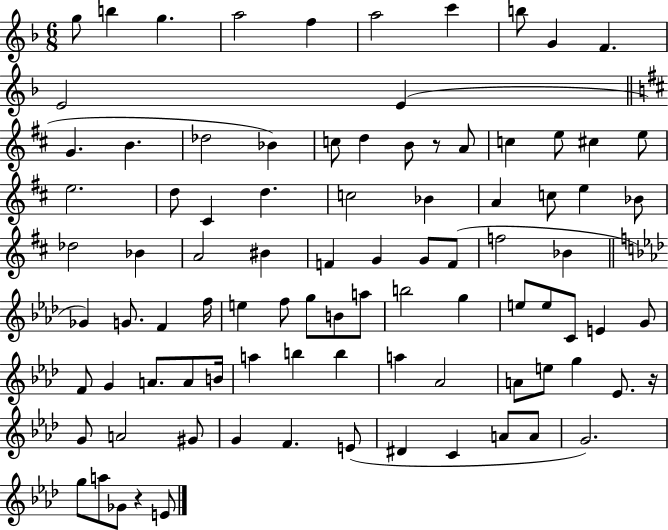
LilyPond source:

{
  \clef treble
  \numericTimeSignature
  \time 6/8
  \key f \major
  g''8 b''4 g''4. | a''2 f''4 | a''2 c'''4 | b''8 g'4 f'4. | \break e'2 e'4( | \bar "||" \break \key b \minor g'4. b'4. | des''2 bes'4) | c''8 d''4 b'8 r8 a'8 | c''4 e''8 cis''4 e''8 | \break e''2. | d''8 cis'4 d''4. | c''2 bes'4 | a'4 c''8 e''4 bes'8 | \break des''2 bes'4 | a'2 bis'4 | f'4 g'4 g'8 f'8( | f''2 bes'4 | \break \bar "||" \break \key f \minor ges'4) g'8. f'4 f''16 | e''4 f''8 g''8 b'8 a''8 | b''2 g''4 | e''8 e''8 c'8 e'4 g'8 | \break f'8 g'4 a'8. a'8 b'16 | a''4 b''4 b''4 | a''4 aes'2 | a'8 e''8 g''4 ees'8. r16 | \break g'8 a'2 gis'8 | g'4 f'4. e'8( | dis'4 c'4 a'8 a'8 | g'2.) | \break g''8 a''8 ges'8 r4 e'8 | \bar "|."
}